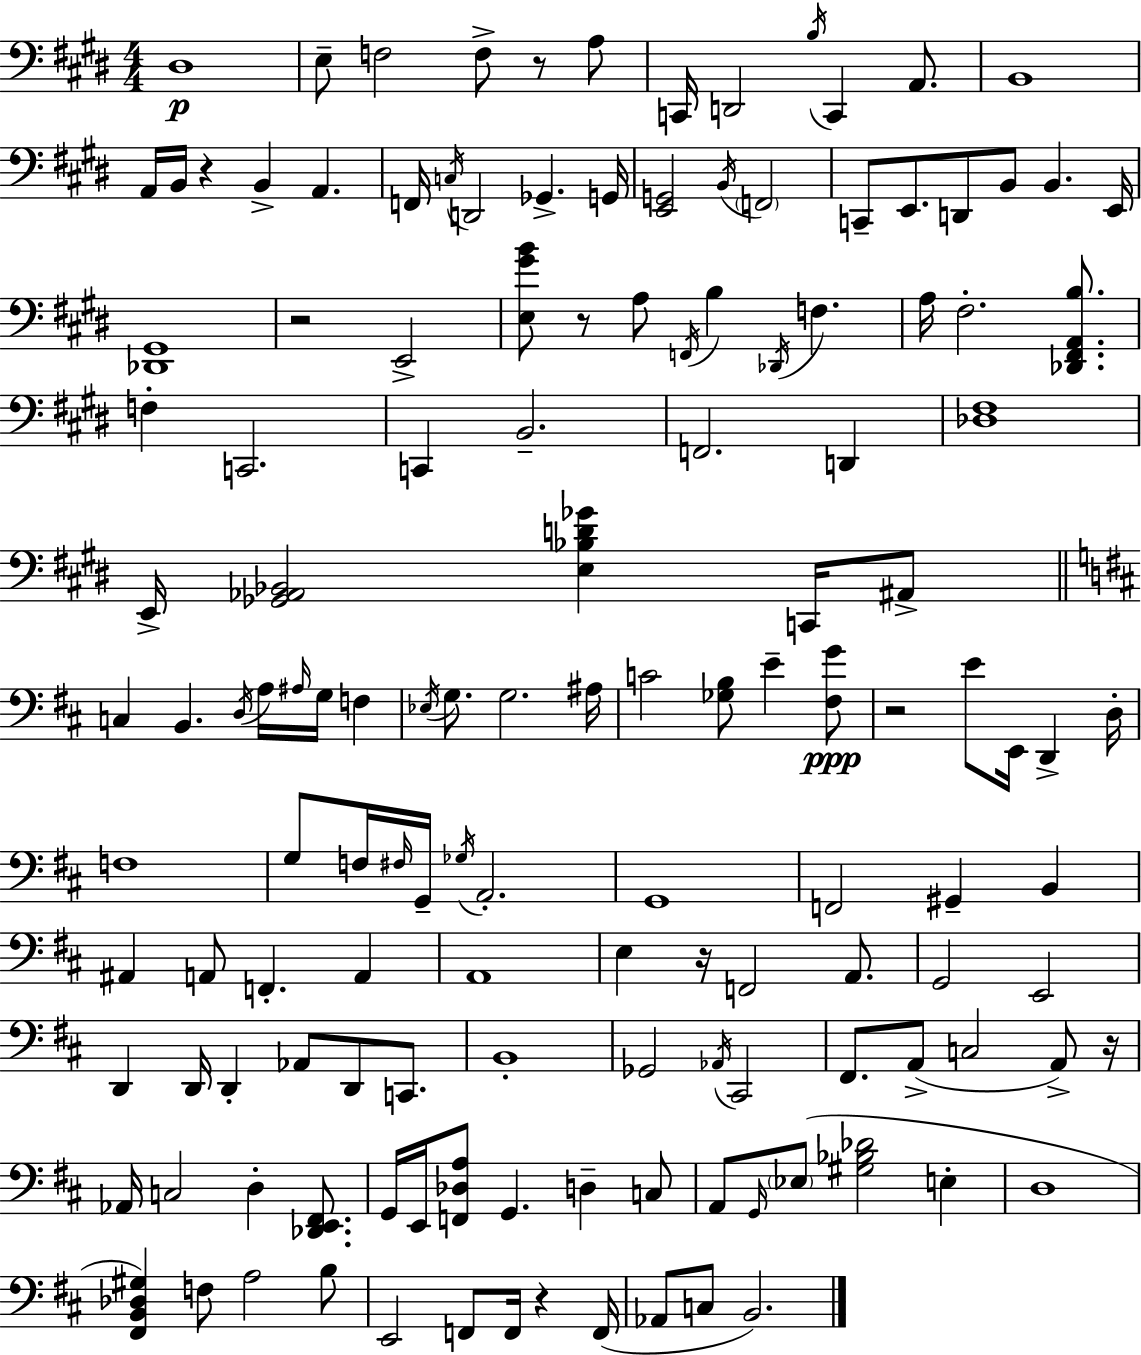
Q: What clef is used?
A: bass